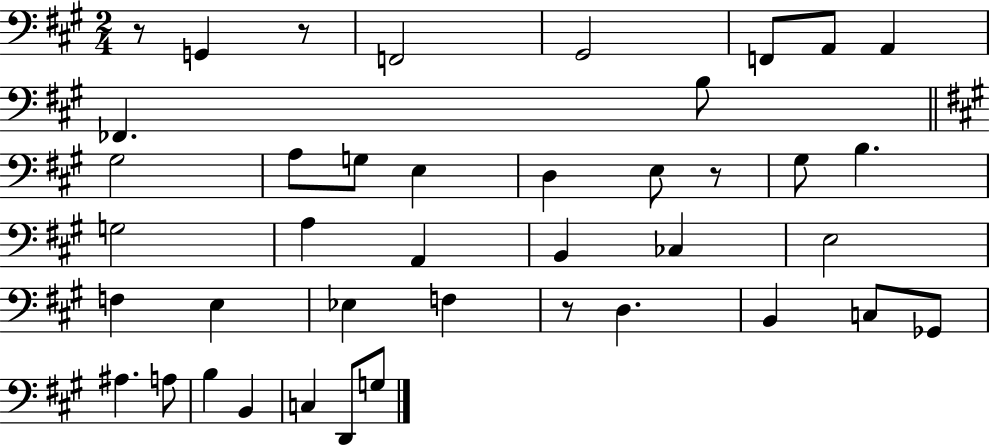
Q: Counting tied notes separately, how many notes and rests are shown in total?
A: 41